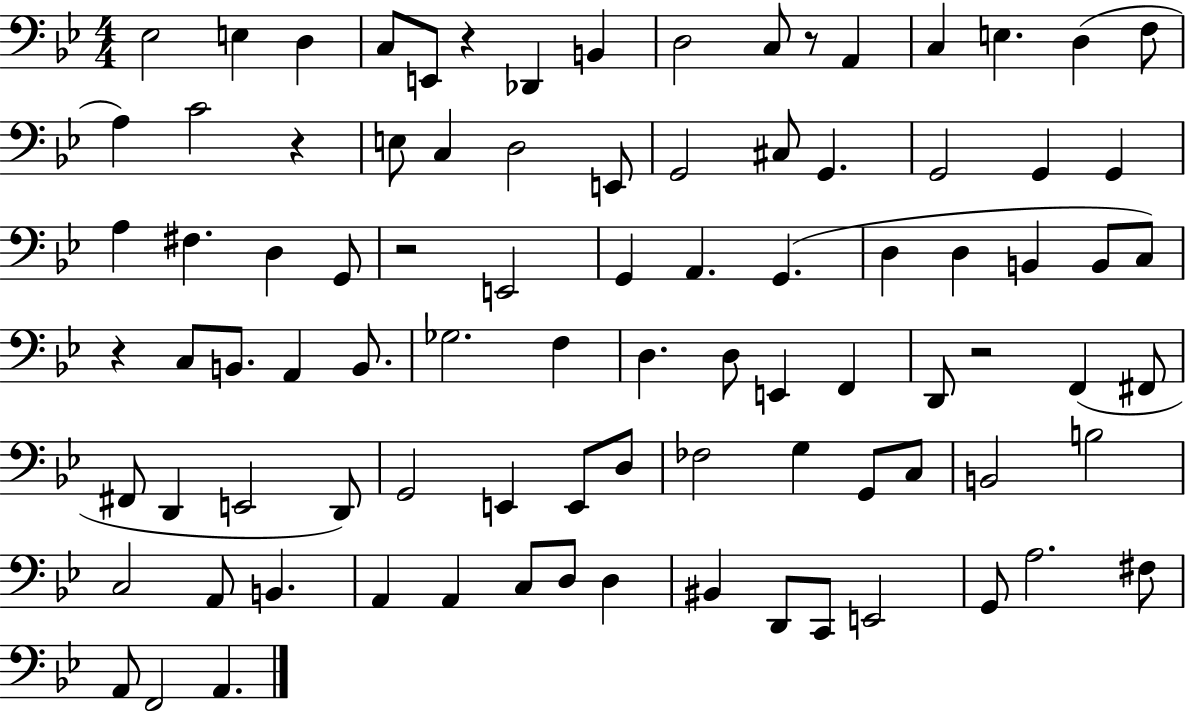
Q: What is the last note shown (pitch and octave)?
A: A2